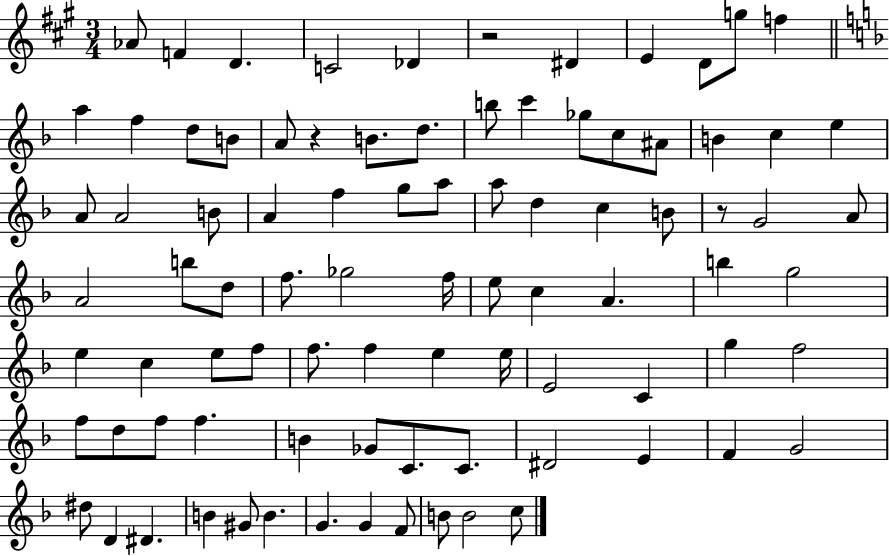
X:1
T:
M:3/4
L:1/8
K:A
_A =F2 D3 | =C4 _D2 | z4 ^D2 | E2 D =g =f2 ||
K:Dm
a2 f2 d =B | A z2 =B3/2 d3/2 | =b c'2 _g c ^A | =B2 c2 e2 |
A A4 =B | A2 f2 g a | a d2 c2 =B | z G4 A |
A4 =b d | f3/2 _g4 f/2 | e c2 A3 | =b2 g4 |
e2 c2 e f | f3/2 f2 e2 e/2 | E4 C2 | g2 f4 |
f d f f3 | =B2 _G C3/2 C3/2 | ^D4 E2 | F2 G4 |
^d =D2 ^D3 | =B2 ^G =B3 | G3 G2 F | =B =B4 c |]